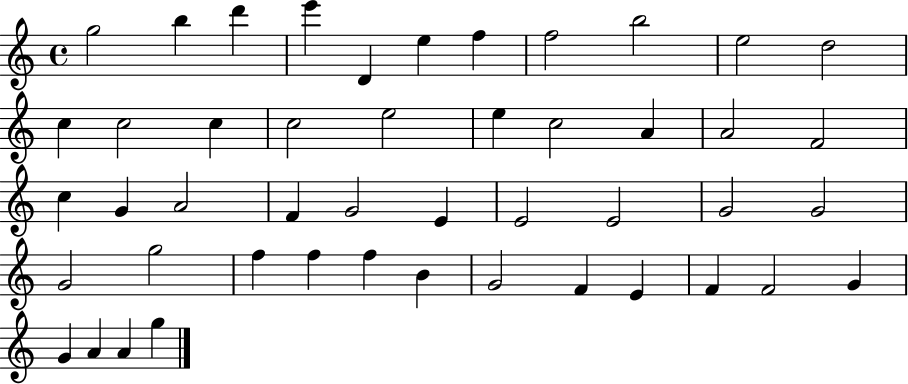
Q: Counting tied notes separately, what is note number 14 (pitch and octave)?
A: C5